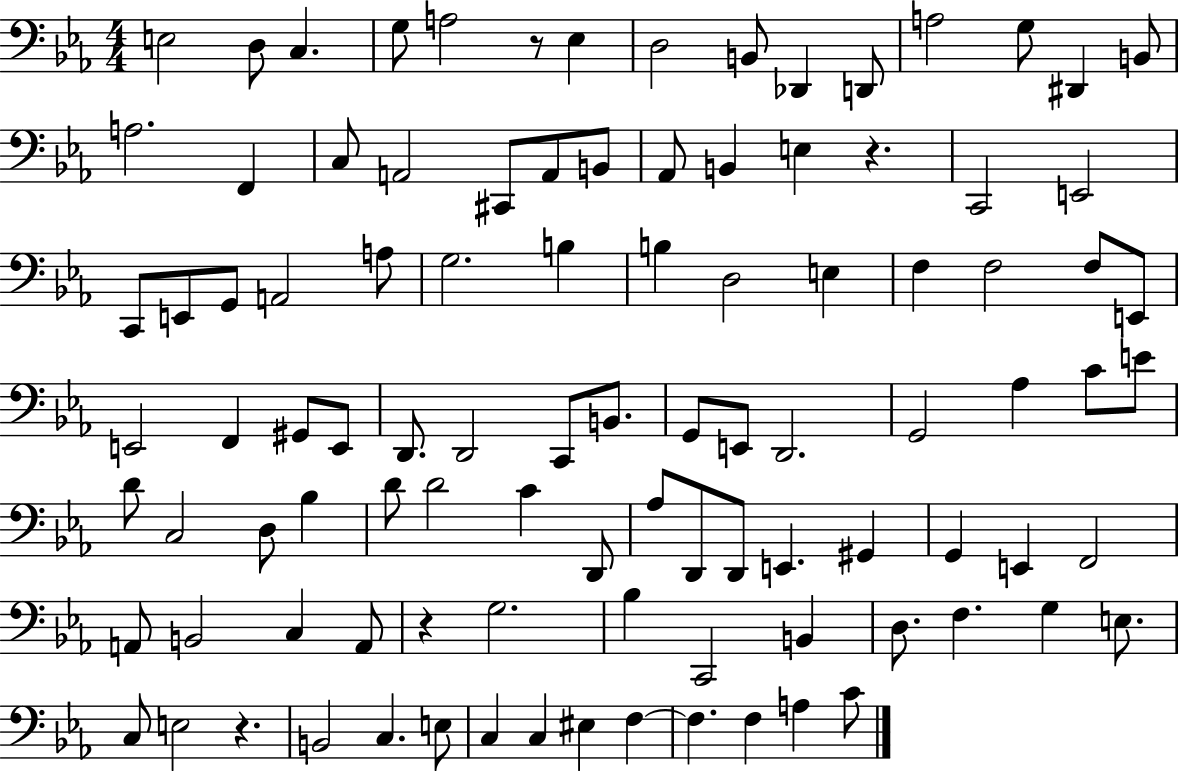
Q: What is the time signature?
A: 4/4